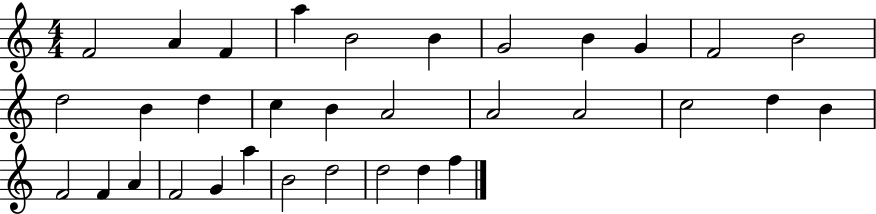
F4/h A4/q F4/q A5/q B4/h B4/q G4/h B4/q G4/q F4/h B4/h D5/h B4/q D5/q C5/q B4/q A4/h A4/h A4/h C5/h D5/q B4/q F4/h F4/q A4/q F4/h G4/q A5/q B4/h D5/h D5/h D5/q F5/q